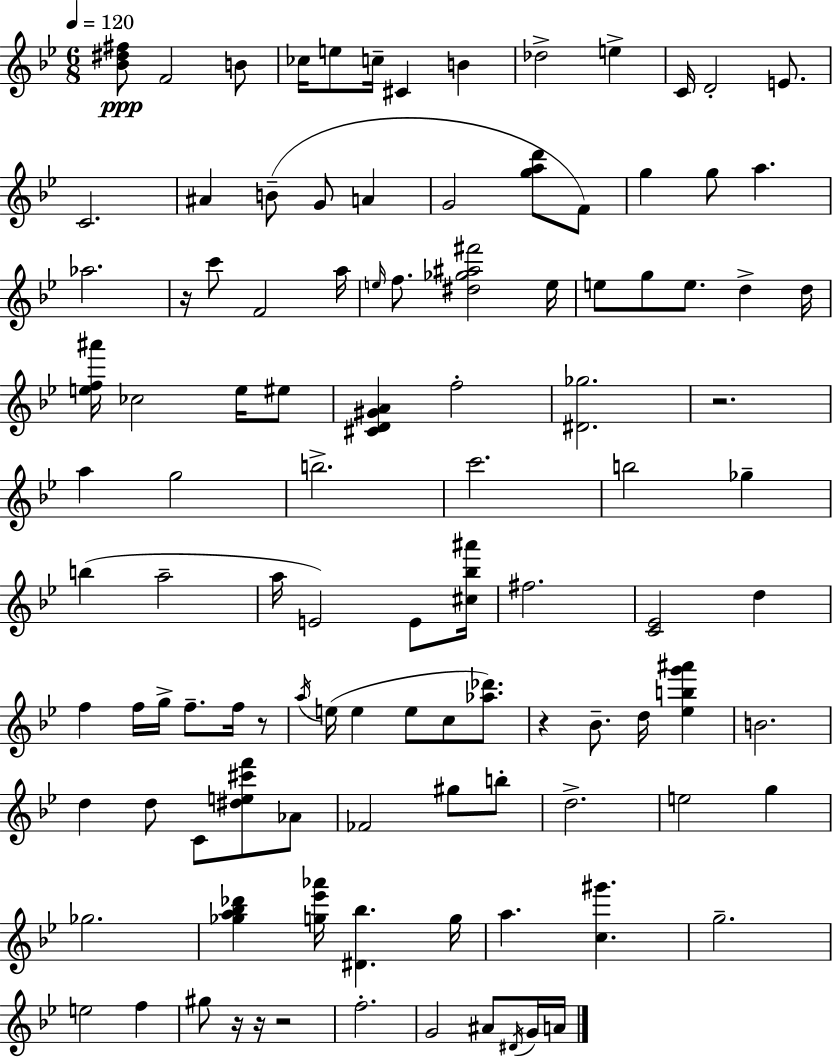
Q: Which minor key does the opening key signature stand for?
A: G minor